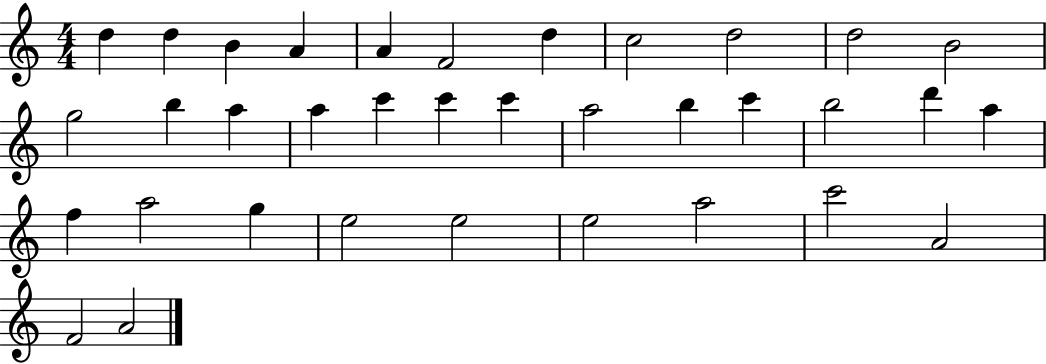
{
  \clef treble
  \numericTimeSignature
  \time 4/4
  \key c \major
  d''4 d''4 b'4 a'4 | a'4 f'2 d''4 | c''2 d''2 | d''2 b'2 | \break g''2 b''4 a''4 | a''4 c'''4 c'''4 c'''4 | a''2 b''4 c'''4 | b''2 d'''4 a''4 | \break f''4 a''2 g''4 | e''2 e''2 | e''2 a''2 | c'''2 a'2 | \break f'2 a'2 | \bar "|."
}